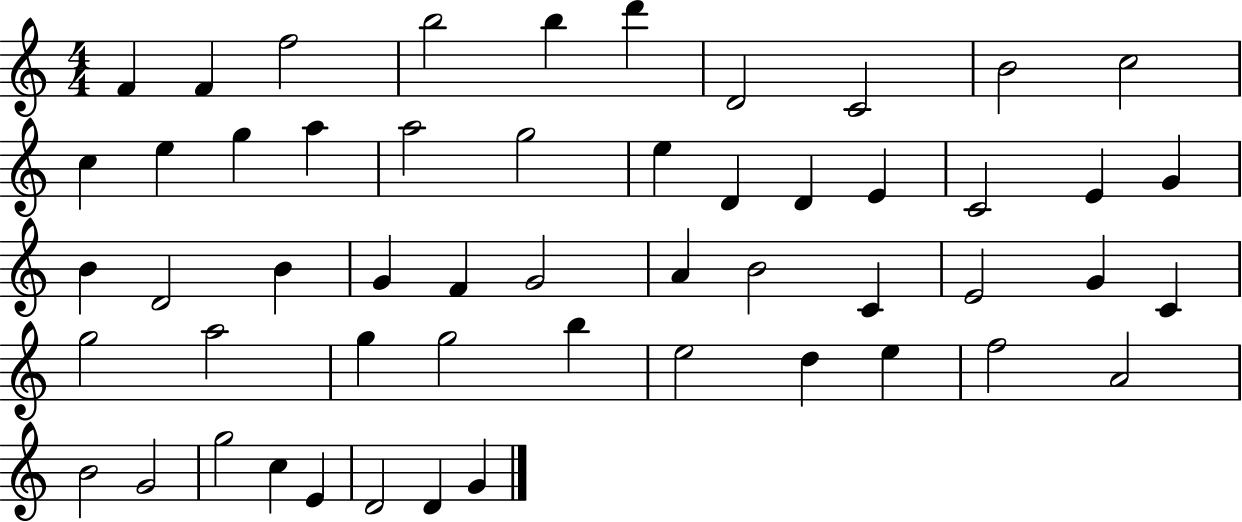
{
  \clef treble
  \numericTimeSignature
  \time 4/4
  \key c \major
  f'4 f'4 f''2 | b''2 b''4 d'''4 | d'2 c'2 | b'2 c''2 | \break c''4 e''4 g''4 a''4 | a''2 g''2 | e''4 d'4 d'4 e'4 | c'2 e'4 g'4 | \break b'4 d'2 b'4 | g'4 f'4 g'2 | a'4 b'2 c'4 | e'2 g'4 c'4 | \break g''2 a''2 | g''4 g''2 b''4 | e''2 d''4 e''4 | f''2 a'2 | \break b'2 g'2 | g''2 c''4 e'4 | d'2 d'4 g'4 | \bar "|."
}